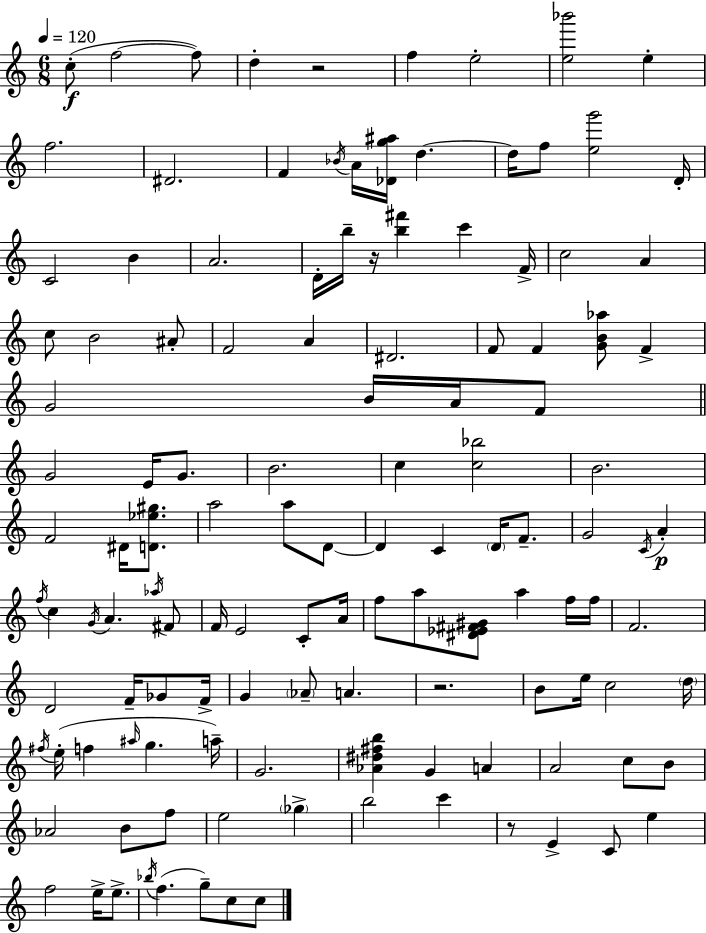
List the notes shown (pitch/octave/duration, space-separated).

C5/e F5/h F5/e D5/q R/h F5/q E5/h [E5,Bb6]/h E5/q F5/h. D#4/h. F4/q {Bb4/s} A4/s [Db4,G5,A#5]/s D5/q. D5/s F5/e [E5,G6]/h D4/s C4/h B4/q A4/h. D4/s B5/s R/s [B5,F#6]/q C6/q F4/s C5/h A4/q C5/e B4/h A#4/e F4/h A4/q D#4/h. F4/e F4/q [G4,B4,Ab5]/e F4/q G4/h B4/s A4/s F4/e G4/h E4/s G4/e. B4/h. C5/q [C5,Bb5]/h B4/h. F4/h D#4/s [D4,Eb5,G#5]/e. A5/h A5/e D4/e D4/q C4/q D4/s F4/e. G4/h {C4/s} A4/q {F5/s} C5/q {G4/s} A4/q. {Ab5/s} F#4/e F4/s E4/h C4/e A4/s F5/e A5/e [D#4,Eb4,F#4,G#4]/e A5/q F5/s F5/s F4/h. D4/h F4/s Gb4/e F4/s G4/q Ab4/e A4/q. R/h. B4/e E5/s C5/h D5/s {F#5/s} E5/s F5/q {A#5/s} G5/q. A5/s G4/h. [Ab4,D#5,F#5,B5]/q G4/q A4/q A4/h C5/e B4/e Ab4/h B4/e F5/e E5/h Gb5/q B5/h C6/q R/e E4/q C4/e E5/q F5/h E5/s E5/e. {Bb5/s} F5/q. G5/e C5/e C5/e